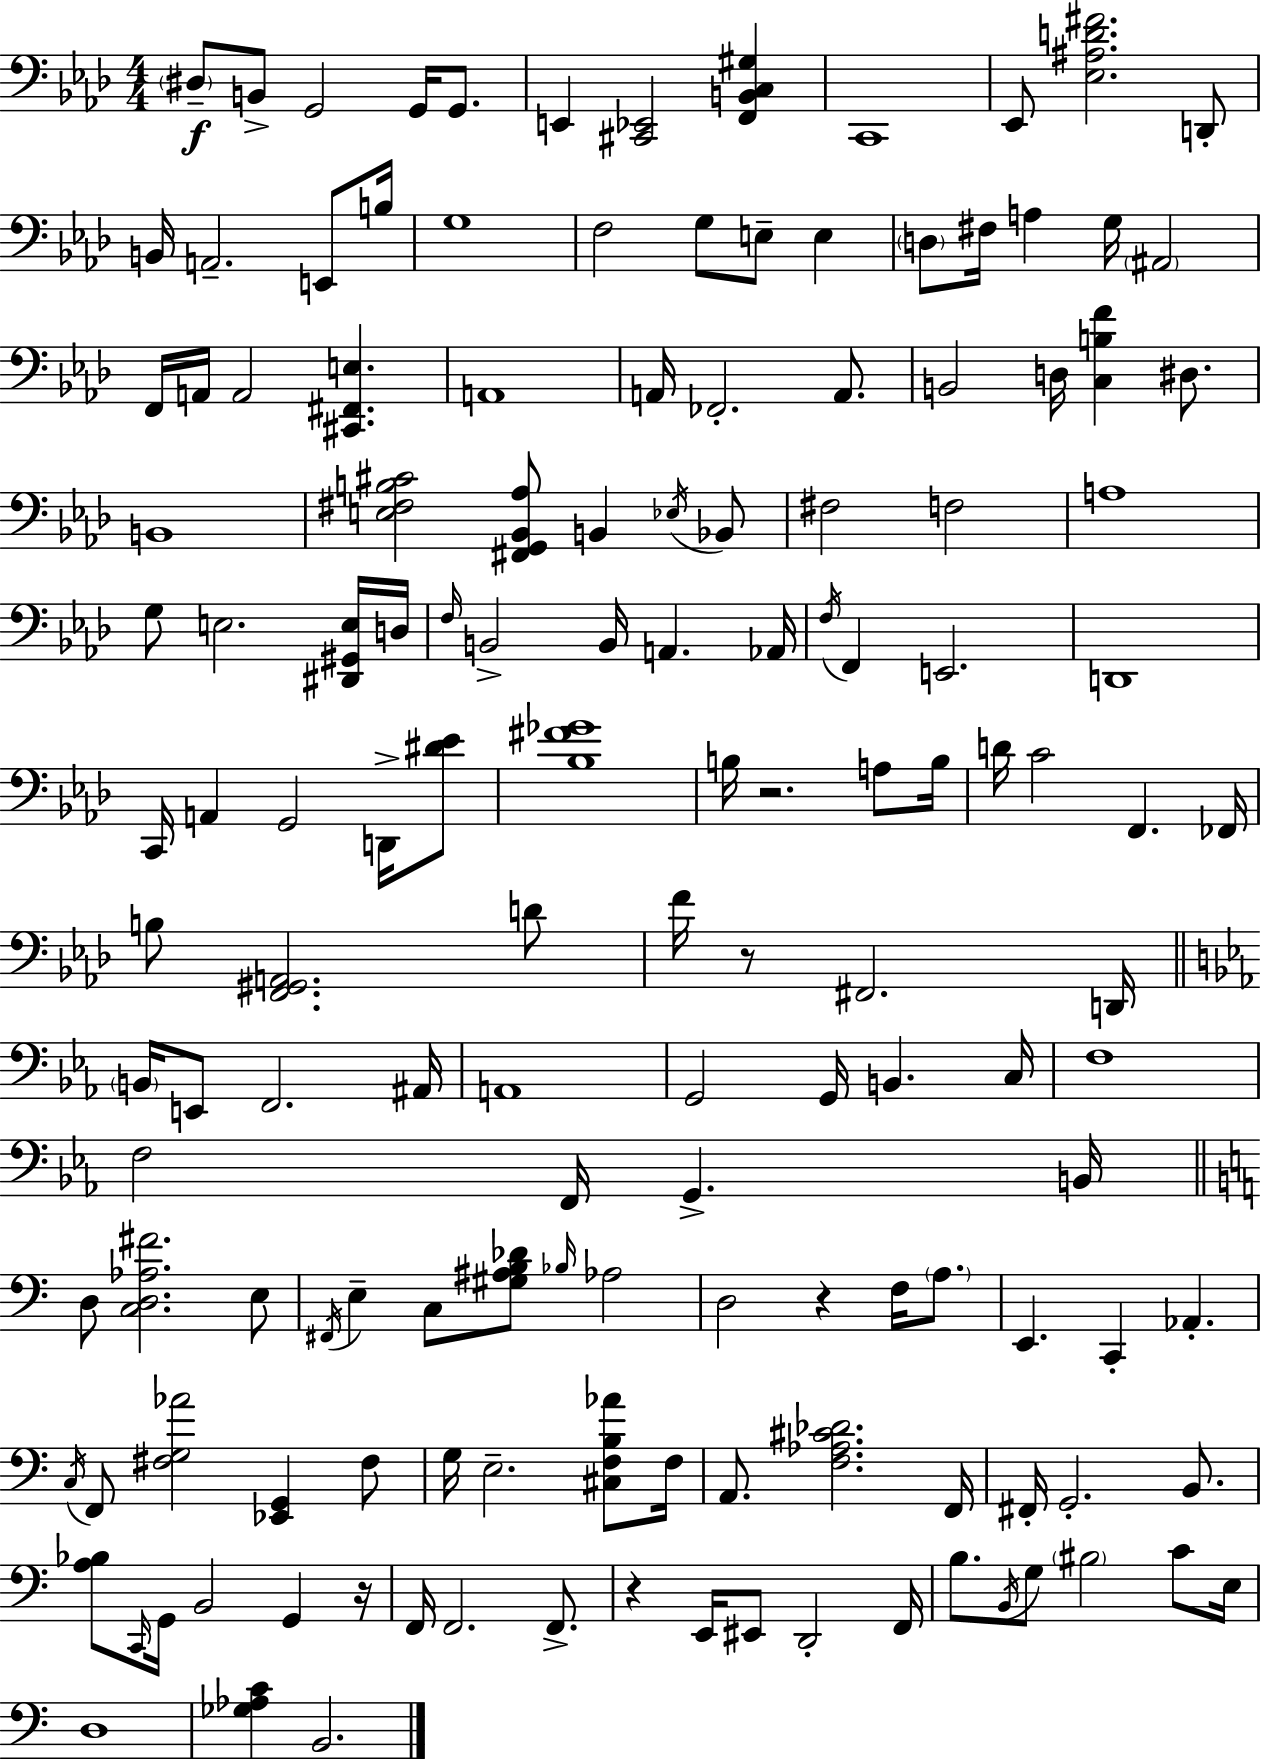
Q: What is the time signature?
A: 4/4